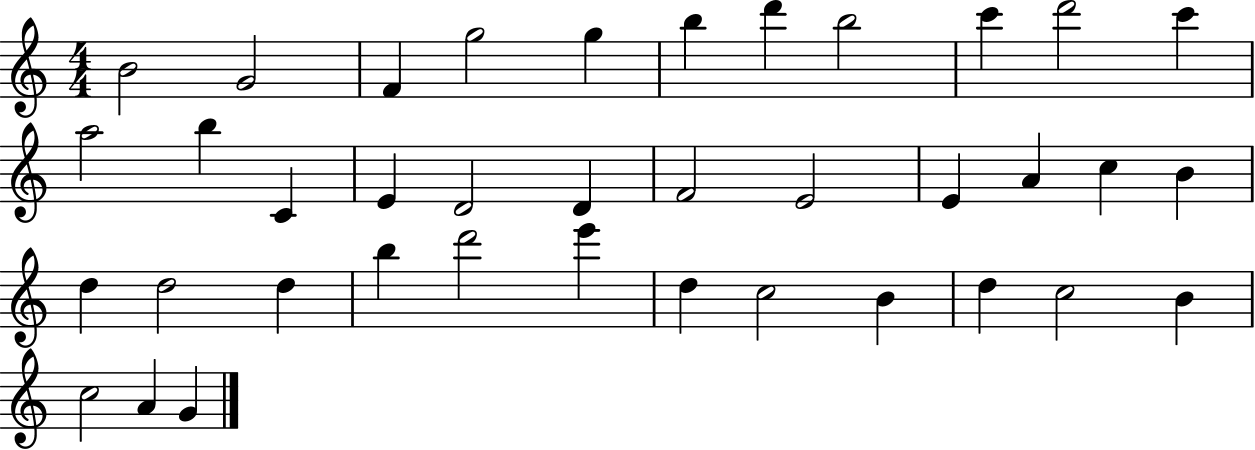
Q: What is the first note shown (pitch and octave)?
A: B4